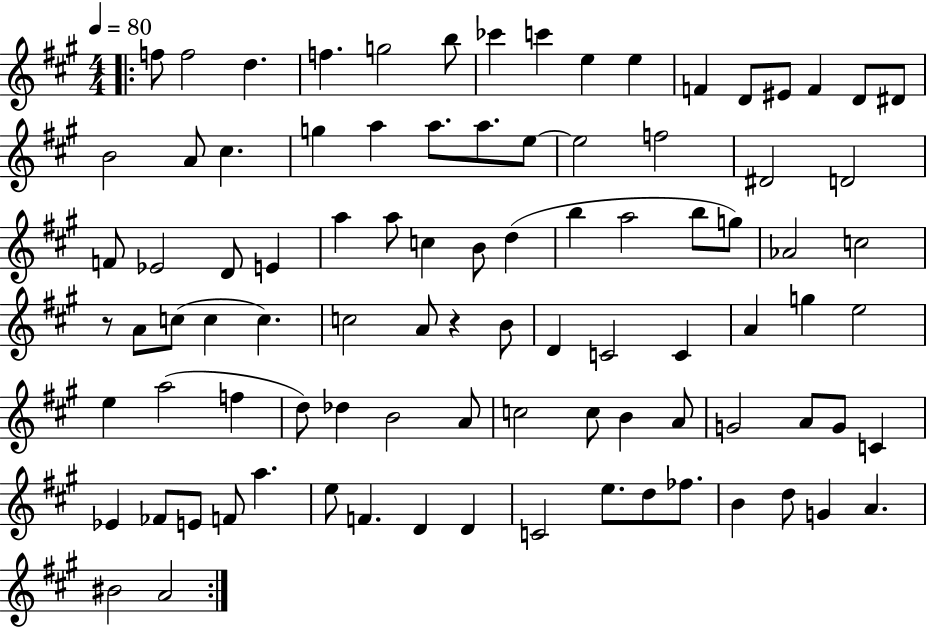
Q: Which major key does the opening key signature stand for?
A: A major